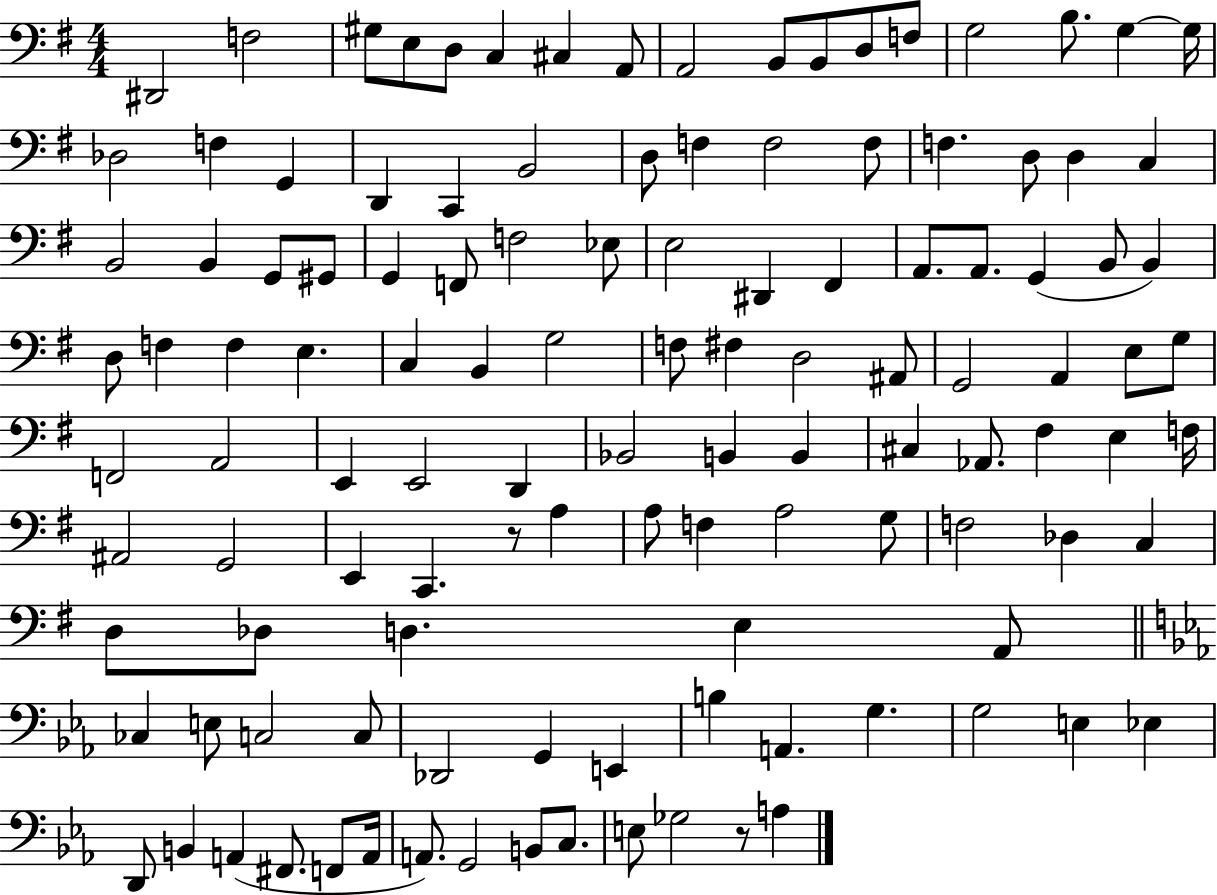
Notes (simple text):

D#2/h F3/h G#3/e E3/e D3/e C3/q C#3/q A2/e A2/h B2/e B2/e D3/e F3/e G3/h B3/e. G3/q G3/s Db3/h F3/q G2/q D2/q C2/q B2/h D3/e F3/q F3/h F3/e F3/q. D3/e D3/q C3/q B2/h B2/q G2/e G#2/e G2/q F2/e F3/h Eb3/e E3/h D#2/q F#2/q A2/e. A2/e. G2/q B2/e B2/q D3/e F3/q F3/q E3/q. C3/q B2/q G3/h F3/e F#3/q D3/h A#2/e G2/h A2/q E3/e G3/e F2/h A2/h E2/q E2/h D2/q Bb2/h B2/q B2/q C#3/q Ab2/e. F#3/q E3/q F3/s A#2/h G2/h E2/q C2/q. R/e A3/q A3/e F3/q A3/h G3/e F3/h Db3/q C3/q D3/e Db3/e D3/q. E3/q A2/e Cb3/q E3/e C3/h C3/e Db2/h G2/q E2/q B3/q A2/q. G3/q. G3/h E3/q Eb3/q D2/e B2/q A2/q F#2/e. F2/e A2/s A2/e. G2/h B2/e C3/e. E3/e Gb3/h R/e A3/q